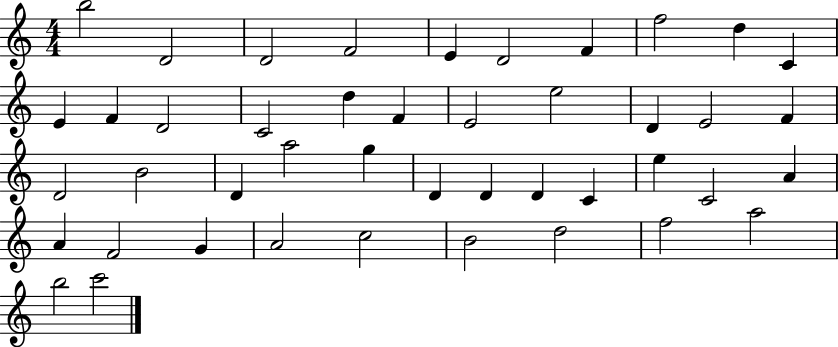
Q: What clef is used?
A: treble